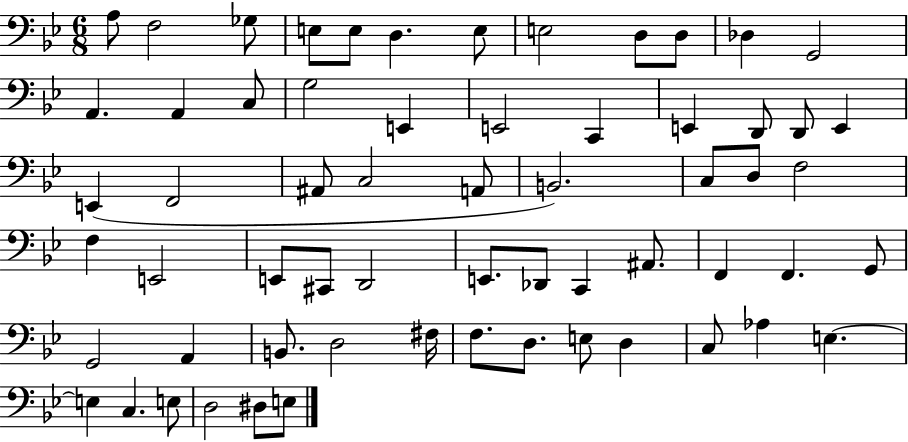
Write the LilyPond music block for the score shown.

{
  \clef bass
  \numericTimeSignature
  \time 6/8
  \key bes \major
  a8 f2 ges8 | e8 e8 d4. e8 | e2 d8 d8 | des4 g,2 | \break a,4. a,4 c8 | g2 e,4 | e,2 c,4 | e,4 d,8 d,8 e,4 | \break e,4( f,2 | ais,8 c2 a,8 | b,2.) | c8 d8 f2 | \break f4 e,2 | e,8 cis,8 d,2 | e,8. des,8 c,4 ais,8. | f,4 f,4. g,8 | \break g,2 a,4 | b,8. d2 fis16 | f8. d8. e8 d4 | c8 aes4 e4.~ | \break e4 c4. e8 | d2 dis8 e8 | \bar "|."
}